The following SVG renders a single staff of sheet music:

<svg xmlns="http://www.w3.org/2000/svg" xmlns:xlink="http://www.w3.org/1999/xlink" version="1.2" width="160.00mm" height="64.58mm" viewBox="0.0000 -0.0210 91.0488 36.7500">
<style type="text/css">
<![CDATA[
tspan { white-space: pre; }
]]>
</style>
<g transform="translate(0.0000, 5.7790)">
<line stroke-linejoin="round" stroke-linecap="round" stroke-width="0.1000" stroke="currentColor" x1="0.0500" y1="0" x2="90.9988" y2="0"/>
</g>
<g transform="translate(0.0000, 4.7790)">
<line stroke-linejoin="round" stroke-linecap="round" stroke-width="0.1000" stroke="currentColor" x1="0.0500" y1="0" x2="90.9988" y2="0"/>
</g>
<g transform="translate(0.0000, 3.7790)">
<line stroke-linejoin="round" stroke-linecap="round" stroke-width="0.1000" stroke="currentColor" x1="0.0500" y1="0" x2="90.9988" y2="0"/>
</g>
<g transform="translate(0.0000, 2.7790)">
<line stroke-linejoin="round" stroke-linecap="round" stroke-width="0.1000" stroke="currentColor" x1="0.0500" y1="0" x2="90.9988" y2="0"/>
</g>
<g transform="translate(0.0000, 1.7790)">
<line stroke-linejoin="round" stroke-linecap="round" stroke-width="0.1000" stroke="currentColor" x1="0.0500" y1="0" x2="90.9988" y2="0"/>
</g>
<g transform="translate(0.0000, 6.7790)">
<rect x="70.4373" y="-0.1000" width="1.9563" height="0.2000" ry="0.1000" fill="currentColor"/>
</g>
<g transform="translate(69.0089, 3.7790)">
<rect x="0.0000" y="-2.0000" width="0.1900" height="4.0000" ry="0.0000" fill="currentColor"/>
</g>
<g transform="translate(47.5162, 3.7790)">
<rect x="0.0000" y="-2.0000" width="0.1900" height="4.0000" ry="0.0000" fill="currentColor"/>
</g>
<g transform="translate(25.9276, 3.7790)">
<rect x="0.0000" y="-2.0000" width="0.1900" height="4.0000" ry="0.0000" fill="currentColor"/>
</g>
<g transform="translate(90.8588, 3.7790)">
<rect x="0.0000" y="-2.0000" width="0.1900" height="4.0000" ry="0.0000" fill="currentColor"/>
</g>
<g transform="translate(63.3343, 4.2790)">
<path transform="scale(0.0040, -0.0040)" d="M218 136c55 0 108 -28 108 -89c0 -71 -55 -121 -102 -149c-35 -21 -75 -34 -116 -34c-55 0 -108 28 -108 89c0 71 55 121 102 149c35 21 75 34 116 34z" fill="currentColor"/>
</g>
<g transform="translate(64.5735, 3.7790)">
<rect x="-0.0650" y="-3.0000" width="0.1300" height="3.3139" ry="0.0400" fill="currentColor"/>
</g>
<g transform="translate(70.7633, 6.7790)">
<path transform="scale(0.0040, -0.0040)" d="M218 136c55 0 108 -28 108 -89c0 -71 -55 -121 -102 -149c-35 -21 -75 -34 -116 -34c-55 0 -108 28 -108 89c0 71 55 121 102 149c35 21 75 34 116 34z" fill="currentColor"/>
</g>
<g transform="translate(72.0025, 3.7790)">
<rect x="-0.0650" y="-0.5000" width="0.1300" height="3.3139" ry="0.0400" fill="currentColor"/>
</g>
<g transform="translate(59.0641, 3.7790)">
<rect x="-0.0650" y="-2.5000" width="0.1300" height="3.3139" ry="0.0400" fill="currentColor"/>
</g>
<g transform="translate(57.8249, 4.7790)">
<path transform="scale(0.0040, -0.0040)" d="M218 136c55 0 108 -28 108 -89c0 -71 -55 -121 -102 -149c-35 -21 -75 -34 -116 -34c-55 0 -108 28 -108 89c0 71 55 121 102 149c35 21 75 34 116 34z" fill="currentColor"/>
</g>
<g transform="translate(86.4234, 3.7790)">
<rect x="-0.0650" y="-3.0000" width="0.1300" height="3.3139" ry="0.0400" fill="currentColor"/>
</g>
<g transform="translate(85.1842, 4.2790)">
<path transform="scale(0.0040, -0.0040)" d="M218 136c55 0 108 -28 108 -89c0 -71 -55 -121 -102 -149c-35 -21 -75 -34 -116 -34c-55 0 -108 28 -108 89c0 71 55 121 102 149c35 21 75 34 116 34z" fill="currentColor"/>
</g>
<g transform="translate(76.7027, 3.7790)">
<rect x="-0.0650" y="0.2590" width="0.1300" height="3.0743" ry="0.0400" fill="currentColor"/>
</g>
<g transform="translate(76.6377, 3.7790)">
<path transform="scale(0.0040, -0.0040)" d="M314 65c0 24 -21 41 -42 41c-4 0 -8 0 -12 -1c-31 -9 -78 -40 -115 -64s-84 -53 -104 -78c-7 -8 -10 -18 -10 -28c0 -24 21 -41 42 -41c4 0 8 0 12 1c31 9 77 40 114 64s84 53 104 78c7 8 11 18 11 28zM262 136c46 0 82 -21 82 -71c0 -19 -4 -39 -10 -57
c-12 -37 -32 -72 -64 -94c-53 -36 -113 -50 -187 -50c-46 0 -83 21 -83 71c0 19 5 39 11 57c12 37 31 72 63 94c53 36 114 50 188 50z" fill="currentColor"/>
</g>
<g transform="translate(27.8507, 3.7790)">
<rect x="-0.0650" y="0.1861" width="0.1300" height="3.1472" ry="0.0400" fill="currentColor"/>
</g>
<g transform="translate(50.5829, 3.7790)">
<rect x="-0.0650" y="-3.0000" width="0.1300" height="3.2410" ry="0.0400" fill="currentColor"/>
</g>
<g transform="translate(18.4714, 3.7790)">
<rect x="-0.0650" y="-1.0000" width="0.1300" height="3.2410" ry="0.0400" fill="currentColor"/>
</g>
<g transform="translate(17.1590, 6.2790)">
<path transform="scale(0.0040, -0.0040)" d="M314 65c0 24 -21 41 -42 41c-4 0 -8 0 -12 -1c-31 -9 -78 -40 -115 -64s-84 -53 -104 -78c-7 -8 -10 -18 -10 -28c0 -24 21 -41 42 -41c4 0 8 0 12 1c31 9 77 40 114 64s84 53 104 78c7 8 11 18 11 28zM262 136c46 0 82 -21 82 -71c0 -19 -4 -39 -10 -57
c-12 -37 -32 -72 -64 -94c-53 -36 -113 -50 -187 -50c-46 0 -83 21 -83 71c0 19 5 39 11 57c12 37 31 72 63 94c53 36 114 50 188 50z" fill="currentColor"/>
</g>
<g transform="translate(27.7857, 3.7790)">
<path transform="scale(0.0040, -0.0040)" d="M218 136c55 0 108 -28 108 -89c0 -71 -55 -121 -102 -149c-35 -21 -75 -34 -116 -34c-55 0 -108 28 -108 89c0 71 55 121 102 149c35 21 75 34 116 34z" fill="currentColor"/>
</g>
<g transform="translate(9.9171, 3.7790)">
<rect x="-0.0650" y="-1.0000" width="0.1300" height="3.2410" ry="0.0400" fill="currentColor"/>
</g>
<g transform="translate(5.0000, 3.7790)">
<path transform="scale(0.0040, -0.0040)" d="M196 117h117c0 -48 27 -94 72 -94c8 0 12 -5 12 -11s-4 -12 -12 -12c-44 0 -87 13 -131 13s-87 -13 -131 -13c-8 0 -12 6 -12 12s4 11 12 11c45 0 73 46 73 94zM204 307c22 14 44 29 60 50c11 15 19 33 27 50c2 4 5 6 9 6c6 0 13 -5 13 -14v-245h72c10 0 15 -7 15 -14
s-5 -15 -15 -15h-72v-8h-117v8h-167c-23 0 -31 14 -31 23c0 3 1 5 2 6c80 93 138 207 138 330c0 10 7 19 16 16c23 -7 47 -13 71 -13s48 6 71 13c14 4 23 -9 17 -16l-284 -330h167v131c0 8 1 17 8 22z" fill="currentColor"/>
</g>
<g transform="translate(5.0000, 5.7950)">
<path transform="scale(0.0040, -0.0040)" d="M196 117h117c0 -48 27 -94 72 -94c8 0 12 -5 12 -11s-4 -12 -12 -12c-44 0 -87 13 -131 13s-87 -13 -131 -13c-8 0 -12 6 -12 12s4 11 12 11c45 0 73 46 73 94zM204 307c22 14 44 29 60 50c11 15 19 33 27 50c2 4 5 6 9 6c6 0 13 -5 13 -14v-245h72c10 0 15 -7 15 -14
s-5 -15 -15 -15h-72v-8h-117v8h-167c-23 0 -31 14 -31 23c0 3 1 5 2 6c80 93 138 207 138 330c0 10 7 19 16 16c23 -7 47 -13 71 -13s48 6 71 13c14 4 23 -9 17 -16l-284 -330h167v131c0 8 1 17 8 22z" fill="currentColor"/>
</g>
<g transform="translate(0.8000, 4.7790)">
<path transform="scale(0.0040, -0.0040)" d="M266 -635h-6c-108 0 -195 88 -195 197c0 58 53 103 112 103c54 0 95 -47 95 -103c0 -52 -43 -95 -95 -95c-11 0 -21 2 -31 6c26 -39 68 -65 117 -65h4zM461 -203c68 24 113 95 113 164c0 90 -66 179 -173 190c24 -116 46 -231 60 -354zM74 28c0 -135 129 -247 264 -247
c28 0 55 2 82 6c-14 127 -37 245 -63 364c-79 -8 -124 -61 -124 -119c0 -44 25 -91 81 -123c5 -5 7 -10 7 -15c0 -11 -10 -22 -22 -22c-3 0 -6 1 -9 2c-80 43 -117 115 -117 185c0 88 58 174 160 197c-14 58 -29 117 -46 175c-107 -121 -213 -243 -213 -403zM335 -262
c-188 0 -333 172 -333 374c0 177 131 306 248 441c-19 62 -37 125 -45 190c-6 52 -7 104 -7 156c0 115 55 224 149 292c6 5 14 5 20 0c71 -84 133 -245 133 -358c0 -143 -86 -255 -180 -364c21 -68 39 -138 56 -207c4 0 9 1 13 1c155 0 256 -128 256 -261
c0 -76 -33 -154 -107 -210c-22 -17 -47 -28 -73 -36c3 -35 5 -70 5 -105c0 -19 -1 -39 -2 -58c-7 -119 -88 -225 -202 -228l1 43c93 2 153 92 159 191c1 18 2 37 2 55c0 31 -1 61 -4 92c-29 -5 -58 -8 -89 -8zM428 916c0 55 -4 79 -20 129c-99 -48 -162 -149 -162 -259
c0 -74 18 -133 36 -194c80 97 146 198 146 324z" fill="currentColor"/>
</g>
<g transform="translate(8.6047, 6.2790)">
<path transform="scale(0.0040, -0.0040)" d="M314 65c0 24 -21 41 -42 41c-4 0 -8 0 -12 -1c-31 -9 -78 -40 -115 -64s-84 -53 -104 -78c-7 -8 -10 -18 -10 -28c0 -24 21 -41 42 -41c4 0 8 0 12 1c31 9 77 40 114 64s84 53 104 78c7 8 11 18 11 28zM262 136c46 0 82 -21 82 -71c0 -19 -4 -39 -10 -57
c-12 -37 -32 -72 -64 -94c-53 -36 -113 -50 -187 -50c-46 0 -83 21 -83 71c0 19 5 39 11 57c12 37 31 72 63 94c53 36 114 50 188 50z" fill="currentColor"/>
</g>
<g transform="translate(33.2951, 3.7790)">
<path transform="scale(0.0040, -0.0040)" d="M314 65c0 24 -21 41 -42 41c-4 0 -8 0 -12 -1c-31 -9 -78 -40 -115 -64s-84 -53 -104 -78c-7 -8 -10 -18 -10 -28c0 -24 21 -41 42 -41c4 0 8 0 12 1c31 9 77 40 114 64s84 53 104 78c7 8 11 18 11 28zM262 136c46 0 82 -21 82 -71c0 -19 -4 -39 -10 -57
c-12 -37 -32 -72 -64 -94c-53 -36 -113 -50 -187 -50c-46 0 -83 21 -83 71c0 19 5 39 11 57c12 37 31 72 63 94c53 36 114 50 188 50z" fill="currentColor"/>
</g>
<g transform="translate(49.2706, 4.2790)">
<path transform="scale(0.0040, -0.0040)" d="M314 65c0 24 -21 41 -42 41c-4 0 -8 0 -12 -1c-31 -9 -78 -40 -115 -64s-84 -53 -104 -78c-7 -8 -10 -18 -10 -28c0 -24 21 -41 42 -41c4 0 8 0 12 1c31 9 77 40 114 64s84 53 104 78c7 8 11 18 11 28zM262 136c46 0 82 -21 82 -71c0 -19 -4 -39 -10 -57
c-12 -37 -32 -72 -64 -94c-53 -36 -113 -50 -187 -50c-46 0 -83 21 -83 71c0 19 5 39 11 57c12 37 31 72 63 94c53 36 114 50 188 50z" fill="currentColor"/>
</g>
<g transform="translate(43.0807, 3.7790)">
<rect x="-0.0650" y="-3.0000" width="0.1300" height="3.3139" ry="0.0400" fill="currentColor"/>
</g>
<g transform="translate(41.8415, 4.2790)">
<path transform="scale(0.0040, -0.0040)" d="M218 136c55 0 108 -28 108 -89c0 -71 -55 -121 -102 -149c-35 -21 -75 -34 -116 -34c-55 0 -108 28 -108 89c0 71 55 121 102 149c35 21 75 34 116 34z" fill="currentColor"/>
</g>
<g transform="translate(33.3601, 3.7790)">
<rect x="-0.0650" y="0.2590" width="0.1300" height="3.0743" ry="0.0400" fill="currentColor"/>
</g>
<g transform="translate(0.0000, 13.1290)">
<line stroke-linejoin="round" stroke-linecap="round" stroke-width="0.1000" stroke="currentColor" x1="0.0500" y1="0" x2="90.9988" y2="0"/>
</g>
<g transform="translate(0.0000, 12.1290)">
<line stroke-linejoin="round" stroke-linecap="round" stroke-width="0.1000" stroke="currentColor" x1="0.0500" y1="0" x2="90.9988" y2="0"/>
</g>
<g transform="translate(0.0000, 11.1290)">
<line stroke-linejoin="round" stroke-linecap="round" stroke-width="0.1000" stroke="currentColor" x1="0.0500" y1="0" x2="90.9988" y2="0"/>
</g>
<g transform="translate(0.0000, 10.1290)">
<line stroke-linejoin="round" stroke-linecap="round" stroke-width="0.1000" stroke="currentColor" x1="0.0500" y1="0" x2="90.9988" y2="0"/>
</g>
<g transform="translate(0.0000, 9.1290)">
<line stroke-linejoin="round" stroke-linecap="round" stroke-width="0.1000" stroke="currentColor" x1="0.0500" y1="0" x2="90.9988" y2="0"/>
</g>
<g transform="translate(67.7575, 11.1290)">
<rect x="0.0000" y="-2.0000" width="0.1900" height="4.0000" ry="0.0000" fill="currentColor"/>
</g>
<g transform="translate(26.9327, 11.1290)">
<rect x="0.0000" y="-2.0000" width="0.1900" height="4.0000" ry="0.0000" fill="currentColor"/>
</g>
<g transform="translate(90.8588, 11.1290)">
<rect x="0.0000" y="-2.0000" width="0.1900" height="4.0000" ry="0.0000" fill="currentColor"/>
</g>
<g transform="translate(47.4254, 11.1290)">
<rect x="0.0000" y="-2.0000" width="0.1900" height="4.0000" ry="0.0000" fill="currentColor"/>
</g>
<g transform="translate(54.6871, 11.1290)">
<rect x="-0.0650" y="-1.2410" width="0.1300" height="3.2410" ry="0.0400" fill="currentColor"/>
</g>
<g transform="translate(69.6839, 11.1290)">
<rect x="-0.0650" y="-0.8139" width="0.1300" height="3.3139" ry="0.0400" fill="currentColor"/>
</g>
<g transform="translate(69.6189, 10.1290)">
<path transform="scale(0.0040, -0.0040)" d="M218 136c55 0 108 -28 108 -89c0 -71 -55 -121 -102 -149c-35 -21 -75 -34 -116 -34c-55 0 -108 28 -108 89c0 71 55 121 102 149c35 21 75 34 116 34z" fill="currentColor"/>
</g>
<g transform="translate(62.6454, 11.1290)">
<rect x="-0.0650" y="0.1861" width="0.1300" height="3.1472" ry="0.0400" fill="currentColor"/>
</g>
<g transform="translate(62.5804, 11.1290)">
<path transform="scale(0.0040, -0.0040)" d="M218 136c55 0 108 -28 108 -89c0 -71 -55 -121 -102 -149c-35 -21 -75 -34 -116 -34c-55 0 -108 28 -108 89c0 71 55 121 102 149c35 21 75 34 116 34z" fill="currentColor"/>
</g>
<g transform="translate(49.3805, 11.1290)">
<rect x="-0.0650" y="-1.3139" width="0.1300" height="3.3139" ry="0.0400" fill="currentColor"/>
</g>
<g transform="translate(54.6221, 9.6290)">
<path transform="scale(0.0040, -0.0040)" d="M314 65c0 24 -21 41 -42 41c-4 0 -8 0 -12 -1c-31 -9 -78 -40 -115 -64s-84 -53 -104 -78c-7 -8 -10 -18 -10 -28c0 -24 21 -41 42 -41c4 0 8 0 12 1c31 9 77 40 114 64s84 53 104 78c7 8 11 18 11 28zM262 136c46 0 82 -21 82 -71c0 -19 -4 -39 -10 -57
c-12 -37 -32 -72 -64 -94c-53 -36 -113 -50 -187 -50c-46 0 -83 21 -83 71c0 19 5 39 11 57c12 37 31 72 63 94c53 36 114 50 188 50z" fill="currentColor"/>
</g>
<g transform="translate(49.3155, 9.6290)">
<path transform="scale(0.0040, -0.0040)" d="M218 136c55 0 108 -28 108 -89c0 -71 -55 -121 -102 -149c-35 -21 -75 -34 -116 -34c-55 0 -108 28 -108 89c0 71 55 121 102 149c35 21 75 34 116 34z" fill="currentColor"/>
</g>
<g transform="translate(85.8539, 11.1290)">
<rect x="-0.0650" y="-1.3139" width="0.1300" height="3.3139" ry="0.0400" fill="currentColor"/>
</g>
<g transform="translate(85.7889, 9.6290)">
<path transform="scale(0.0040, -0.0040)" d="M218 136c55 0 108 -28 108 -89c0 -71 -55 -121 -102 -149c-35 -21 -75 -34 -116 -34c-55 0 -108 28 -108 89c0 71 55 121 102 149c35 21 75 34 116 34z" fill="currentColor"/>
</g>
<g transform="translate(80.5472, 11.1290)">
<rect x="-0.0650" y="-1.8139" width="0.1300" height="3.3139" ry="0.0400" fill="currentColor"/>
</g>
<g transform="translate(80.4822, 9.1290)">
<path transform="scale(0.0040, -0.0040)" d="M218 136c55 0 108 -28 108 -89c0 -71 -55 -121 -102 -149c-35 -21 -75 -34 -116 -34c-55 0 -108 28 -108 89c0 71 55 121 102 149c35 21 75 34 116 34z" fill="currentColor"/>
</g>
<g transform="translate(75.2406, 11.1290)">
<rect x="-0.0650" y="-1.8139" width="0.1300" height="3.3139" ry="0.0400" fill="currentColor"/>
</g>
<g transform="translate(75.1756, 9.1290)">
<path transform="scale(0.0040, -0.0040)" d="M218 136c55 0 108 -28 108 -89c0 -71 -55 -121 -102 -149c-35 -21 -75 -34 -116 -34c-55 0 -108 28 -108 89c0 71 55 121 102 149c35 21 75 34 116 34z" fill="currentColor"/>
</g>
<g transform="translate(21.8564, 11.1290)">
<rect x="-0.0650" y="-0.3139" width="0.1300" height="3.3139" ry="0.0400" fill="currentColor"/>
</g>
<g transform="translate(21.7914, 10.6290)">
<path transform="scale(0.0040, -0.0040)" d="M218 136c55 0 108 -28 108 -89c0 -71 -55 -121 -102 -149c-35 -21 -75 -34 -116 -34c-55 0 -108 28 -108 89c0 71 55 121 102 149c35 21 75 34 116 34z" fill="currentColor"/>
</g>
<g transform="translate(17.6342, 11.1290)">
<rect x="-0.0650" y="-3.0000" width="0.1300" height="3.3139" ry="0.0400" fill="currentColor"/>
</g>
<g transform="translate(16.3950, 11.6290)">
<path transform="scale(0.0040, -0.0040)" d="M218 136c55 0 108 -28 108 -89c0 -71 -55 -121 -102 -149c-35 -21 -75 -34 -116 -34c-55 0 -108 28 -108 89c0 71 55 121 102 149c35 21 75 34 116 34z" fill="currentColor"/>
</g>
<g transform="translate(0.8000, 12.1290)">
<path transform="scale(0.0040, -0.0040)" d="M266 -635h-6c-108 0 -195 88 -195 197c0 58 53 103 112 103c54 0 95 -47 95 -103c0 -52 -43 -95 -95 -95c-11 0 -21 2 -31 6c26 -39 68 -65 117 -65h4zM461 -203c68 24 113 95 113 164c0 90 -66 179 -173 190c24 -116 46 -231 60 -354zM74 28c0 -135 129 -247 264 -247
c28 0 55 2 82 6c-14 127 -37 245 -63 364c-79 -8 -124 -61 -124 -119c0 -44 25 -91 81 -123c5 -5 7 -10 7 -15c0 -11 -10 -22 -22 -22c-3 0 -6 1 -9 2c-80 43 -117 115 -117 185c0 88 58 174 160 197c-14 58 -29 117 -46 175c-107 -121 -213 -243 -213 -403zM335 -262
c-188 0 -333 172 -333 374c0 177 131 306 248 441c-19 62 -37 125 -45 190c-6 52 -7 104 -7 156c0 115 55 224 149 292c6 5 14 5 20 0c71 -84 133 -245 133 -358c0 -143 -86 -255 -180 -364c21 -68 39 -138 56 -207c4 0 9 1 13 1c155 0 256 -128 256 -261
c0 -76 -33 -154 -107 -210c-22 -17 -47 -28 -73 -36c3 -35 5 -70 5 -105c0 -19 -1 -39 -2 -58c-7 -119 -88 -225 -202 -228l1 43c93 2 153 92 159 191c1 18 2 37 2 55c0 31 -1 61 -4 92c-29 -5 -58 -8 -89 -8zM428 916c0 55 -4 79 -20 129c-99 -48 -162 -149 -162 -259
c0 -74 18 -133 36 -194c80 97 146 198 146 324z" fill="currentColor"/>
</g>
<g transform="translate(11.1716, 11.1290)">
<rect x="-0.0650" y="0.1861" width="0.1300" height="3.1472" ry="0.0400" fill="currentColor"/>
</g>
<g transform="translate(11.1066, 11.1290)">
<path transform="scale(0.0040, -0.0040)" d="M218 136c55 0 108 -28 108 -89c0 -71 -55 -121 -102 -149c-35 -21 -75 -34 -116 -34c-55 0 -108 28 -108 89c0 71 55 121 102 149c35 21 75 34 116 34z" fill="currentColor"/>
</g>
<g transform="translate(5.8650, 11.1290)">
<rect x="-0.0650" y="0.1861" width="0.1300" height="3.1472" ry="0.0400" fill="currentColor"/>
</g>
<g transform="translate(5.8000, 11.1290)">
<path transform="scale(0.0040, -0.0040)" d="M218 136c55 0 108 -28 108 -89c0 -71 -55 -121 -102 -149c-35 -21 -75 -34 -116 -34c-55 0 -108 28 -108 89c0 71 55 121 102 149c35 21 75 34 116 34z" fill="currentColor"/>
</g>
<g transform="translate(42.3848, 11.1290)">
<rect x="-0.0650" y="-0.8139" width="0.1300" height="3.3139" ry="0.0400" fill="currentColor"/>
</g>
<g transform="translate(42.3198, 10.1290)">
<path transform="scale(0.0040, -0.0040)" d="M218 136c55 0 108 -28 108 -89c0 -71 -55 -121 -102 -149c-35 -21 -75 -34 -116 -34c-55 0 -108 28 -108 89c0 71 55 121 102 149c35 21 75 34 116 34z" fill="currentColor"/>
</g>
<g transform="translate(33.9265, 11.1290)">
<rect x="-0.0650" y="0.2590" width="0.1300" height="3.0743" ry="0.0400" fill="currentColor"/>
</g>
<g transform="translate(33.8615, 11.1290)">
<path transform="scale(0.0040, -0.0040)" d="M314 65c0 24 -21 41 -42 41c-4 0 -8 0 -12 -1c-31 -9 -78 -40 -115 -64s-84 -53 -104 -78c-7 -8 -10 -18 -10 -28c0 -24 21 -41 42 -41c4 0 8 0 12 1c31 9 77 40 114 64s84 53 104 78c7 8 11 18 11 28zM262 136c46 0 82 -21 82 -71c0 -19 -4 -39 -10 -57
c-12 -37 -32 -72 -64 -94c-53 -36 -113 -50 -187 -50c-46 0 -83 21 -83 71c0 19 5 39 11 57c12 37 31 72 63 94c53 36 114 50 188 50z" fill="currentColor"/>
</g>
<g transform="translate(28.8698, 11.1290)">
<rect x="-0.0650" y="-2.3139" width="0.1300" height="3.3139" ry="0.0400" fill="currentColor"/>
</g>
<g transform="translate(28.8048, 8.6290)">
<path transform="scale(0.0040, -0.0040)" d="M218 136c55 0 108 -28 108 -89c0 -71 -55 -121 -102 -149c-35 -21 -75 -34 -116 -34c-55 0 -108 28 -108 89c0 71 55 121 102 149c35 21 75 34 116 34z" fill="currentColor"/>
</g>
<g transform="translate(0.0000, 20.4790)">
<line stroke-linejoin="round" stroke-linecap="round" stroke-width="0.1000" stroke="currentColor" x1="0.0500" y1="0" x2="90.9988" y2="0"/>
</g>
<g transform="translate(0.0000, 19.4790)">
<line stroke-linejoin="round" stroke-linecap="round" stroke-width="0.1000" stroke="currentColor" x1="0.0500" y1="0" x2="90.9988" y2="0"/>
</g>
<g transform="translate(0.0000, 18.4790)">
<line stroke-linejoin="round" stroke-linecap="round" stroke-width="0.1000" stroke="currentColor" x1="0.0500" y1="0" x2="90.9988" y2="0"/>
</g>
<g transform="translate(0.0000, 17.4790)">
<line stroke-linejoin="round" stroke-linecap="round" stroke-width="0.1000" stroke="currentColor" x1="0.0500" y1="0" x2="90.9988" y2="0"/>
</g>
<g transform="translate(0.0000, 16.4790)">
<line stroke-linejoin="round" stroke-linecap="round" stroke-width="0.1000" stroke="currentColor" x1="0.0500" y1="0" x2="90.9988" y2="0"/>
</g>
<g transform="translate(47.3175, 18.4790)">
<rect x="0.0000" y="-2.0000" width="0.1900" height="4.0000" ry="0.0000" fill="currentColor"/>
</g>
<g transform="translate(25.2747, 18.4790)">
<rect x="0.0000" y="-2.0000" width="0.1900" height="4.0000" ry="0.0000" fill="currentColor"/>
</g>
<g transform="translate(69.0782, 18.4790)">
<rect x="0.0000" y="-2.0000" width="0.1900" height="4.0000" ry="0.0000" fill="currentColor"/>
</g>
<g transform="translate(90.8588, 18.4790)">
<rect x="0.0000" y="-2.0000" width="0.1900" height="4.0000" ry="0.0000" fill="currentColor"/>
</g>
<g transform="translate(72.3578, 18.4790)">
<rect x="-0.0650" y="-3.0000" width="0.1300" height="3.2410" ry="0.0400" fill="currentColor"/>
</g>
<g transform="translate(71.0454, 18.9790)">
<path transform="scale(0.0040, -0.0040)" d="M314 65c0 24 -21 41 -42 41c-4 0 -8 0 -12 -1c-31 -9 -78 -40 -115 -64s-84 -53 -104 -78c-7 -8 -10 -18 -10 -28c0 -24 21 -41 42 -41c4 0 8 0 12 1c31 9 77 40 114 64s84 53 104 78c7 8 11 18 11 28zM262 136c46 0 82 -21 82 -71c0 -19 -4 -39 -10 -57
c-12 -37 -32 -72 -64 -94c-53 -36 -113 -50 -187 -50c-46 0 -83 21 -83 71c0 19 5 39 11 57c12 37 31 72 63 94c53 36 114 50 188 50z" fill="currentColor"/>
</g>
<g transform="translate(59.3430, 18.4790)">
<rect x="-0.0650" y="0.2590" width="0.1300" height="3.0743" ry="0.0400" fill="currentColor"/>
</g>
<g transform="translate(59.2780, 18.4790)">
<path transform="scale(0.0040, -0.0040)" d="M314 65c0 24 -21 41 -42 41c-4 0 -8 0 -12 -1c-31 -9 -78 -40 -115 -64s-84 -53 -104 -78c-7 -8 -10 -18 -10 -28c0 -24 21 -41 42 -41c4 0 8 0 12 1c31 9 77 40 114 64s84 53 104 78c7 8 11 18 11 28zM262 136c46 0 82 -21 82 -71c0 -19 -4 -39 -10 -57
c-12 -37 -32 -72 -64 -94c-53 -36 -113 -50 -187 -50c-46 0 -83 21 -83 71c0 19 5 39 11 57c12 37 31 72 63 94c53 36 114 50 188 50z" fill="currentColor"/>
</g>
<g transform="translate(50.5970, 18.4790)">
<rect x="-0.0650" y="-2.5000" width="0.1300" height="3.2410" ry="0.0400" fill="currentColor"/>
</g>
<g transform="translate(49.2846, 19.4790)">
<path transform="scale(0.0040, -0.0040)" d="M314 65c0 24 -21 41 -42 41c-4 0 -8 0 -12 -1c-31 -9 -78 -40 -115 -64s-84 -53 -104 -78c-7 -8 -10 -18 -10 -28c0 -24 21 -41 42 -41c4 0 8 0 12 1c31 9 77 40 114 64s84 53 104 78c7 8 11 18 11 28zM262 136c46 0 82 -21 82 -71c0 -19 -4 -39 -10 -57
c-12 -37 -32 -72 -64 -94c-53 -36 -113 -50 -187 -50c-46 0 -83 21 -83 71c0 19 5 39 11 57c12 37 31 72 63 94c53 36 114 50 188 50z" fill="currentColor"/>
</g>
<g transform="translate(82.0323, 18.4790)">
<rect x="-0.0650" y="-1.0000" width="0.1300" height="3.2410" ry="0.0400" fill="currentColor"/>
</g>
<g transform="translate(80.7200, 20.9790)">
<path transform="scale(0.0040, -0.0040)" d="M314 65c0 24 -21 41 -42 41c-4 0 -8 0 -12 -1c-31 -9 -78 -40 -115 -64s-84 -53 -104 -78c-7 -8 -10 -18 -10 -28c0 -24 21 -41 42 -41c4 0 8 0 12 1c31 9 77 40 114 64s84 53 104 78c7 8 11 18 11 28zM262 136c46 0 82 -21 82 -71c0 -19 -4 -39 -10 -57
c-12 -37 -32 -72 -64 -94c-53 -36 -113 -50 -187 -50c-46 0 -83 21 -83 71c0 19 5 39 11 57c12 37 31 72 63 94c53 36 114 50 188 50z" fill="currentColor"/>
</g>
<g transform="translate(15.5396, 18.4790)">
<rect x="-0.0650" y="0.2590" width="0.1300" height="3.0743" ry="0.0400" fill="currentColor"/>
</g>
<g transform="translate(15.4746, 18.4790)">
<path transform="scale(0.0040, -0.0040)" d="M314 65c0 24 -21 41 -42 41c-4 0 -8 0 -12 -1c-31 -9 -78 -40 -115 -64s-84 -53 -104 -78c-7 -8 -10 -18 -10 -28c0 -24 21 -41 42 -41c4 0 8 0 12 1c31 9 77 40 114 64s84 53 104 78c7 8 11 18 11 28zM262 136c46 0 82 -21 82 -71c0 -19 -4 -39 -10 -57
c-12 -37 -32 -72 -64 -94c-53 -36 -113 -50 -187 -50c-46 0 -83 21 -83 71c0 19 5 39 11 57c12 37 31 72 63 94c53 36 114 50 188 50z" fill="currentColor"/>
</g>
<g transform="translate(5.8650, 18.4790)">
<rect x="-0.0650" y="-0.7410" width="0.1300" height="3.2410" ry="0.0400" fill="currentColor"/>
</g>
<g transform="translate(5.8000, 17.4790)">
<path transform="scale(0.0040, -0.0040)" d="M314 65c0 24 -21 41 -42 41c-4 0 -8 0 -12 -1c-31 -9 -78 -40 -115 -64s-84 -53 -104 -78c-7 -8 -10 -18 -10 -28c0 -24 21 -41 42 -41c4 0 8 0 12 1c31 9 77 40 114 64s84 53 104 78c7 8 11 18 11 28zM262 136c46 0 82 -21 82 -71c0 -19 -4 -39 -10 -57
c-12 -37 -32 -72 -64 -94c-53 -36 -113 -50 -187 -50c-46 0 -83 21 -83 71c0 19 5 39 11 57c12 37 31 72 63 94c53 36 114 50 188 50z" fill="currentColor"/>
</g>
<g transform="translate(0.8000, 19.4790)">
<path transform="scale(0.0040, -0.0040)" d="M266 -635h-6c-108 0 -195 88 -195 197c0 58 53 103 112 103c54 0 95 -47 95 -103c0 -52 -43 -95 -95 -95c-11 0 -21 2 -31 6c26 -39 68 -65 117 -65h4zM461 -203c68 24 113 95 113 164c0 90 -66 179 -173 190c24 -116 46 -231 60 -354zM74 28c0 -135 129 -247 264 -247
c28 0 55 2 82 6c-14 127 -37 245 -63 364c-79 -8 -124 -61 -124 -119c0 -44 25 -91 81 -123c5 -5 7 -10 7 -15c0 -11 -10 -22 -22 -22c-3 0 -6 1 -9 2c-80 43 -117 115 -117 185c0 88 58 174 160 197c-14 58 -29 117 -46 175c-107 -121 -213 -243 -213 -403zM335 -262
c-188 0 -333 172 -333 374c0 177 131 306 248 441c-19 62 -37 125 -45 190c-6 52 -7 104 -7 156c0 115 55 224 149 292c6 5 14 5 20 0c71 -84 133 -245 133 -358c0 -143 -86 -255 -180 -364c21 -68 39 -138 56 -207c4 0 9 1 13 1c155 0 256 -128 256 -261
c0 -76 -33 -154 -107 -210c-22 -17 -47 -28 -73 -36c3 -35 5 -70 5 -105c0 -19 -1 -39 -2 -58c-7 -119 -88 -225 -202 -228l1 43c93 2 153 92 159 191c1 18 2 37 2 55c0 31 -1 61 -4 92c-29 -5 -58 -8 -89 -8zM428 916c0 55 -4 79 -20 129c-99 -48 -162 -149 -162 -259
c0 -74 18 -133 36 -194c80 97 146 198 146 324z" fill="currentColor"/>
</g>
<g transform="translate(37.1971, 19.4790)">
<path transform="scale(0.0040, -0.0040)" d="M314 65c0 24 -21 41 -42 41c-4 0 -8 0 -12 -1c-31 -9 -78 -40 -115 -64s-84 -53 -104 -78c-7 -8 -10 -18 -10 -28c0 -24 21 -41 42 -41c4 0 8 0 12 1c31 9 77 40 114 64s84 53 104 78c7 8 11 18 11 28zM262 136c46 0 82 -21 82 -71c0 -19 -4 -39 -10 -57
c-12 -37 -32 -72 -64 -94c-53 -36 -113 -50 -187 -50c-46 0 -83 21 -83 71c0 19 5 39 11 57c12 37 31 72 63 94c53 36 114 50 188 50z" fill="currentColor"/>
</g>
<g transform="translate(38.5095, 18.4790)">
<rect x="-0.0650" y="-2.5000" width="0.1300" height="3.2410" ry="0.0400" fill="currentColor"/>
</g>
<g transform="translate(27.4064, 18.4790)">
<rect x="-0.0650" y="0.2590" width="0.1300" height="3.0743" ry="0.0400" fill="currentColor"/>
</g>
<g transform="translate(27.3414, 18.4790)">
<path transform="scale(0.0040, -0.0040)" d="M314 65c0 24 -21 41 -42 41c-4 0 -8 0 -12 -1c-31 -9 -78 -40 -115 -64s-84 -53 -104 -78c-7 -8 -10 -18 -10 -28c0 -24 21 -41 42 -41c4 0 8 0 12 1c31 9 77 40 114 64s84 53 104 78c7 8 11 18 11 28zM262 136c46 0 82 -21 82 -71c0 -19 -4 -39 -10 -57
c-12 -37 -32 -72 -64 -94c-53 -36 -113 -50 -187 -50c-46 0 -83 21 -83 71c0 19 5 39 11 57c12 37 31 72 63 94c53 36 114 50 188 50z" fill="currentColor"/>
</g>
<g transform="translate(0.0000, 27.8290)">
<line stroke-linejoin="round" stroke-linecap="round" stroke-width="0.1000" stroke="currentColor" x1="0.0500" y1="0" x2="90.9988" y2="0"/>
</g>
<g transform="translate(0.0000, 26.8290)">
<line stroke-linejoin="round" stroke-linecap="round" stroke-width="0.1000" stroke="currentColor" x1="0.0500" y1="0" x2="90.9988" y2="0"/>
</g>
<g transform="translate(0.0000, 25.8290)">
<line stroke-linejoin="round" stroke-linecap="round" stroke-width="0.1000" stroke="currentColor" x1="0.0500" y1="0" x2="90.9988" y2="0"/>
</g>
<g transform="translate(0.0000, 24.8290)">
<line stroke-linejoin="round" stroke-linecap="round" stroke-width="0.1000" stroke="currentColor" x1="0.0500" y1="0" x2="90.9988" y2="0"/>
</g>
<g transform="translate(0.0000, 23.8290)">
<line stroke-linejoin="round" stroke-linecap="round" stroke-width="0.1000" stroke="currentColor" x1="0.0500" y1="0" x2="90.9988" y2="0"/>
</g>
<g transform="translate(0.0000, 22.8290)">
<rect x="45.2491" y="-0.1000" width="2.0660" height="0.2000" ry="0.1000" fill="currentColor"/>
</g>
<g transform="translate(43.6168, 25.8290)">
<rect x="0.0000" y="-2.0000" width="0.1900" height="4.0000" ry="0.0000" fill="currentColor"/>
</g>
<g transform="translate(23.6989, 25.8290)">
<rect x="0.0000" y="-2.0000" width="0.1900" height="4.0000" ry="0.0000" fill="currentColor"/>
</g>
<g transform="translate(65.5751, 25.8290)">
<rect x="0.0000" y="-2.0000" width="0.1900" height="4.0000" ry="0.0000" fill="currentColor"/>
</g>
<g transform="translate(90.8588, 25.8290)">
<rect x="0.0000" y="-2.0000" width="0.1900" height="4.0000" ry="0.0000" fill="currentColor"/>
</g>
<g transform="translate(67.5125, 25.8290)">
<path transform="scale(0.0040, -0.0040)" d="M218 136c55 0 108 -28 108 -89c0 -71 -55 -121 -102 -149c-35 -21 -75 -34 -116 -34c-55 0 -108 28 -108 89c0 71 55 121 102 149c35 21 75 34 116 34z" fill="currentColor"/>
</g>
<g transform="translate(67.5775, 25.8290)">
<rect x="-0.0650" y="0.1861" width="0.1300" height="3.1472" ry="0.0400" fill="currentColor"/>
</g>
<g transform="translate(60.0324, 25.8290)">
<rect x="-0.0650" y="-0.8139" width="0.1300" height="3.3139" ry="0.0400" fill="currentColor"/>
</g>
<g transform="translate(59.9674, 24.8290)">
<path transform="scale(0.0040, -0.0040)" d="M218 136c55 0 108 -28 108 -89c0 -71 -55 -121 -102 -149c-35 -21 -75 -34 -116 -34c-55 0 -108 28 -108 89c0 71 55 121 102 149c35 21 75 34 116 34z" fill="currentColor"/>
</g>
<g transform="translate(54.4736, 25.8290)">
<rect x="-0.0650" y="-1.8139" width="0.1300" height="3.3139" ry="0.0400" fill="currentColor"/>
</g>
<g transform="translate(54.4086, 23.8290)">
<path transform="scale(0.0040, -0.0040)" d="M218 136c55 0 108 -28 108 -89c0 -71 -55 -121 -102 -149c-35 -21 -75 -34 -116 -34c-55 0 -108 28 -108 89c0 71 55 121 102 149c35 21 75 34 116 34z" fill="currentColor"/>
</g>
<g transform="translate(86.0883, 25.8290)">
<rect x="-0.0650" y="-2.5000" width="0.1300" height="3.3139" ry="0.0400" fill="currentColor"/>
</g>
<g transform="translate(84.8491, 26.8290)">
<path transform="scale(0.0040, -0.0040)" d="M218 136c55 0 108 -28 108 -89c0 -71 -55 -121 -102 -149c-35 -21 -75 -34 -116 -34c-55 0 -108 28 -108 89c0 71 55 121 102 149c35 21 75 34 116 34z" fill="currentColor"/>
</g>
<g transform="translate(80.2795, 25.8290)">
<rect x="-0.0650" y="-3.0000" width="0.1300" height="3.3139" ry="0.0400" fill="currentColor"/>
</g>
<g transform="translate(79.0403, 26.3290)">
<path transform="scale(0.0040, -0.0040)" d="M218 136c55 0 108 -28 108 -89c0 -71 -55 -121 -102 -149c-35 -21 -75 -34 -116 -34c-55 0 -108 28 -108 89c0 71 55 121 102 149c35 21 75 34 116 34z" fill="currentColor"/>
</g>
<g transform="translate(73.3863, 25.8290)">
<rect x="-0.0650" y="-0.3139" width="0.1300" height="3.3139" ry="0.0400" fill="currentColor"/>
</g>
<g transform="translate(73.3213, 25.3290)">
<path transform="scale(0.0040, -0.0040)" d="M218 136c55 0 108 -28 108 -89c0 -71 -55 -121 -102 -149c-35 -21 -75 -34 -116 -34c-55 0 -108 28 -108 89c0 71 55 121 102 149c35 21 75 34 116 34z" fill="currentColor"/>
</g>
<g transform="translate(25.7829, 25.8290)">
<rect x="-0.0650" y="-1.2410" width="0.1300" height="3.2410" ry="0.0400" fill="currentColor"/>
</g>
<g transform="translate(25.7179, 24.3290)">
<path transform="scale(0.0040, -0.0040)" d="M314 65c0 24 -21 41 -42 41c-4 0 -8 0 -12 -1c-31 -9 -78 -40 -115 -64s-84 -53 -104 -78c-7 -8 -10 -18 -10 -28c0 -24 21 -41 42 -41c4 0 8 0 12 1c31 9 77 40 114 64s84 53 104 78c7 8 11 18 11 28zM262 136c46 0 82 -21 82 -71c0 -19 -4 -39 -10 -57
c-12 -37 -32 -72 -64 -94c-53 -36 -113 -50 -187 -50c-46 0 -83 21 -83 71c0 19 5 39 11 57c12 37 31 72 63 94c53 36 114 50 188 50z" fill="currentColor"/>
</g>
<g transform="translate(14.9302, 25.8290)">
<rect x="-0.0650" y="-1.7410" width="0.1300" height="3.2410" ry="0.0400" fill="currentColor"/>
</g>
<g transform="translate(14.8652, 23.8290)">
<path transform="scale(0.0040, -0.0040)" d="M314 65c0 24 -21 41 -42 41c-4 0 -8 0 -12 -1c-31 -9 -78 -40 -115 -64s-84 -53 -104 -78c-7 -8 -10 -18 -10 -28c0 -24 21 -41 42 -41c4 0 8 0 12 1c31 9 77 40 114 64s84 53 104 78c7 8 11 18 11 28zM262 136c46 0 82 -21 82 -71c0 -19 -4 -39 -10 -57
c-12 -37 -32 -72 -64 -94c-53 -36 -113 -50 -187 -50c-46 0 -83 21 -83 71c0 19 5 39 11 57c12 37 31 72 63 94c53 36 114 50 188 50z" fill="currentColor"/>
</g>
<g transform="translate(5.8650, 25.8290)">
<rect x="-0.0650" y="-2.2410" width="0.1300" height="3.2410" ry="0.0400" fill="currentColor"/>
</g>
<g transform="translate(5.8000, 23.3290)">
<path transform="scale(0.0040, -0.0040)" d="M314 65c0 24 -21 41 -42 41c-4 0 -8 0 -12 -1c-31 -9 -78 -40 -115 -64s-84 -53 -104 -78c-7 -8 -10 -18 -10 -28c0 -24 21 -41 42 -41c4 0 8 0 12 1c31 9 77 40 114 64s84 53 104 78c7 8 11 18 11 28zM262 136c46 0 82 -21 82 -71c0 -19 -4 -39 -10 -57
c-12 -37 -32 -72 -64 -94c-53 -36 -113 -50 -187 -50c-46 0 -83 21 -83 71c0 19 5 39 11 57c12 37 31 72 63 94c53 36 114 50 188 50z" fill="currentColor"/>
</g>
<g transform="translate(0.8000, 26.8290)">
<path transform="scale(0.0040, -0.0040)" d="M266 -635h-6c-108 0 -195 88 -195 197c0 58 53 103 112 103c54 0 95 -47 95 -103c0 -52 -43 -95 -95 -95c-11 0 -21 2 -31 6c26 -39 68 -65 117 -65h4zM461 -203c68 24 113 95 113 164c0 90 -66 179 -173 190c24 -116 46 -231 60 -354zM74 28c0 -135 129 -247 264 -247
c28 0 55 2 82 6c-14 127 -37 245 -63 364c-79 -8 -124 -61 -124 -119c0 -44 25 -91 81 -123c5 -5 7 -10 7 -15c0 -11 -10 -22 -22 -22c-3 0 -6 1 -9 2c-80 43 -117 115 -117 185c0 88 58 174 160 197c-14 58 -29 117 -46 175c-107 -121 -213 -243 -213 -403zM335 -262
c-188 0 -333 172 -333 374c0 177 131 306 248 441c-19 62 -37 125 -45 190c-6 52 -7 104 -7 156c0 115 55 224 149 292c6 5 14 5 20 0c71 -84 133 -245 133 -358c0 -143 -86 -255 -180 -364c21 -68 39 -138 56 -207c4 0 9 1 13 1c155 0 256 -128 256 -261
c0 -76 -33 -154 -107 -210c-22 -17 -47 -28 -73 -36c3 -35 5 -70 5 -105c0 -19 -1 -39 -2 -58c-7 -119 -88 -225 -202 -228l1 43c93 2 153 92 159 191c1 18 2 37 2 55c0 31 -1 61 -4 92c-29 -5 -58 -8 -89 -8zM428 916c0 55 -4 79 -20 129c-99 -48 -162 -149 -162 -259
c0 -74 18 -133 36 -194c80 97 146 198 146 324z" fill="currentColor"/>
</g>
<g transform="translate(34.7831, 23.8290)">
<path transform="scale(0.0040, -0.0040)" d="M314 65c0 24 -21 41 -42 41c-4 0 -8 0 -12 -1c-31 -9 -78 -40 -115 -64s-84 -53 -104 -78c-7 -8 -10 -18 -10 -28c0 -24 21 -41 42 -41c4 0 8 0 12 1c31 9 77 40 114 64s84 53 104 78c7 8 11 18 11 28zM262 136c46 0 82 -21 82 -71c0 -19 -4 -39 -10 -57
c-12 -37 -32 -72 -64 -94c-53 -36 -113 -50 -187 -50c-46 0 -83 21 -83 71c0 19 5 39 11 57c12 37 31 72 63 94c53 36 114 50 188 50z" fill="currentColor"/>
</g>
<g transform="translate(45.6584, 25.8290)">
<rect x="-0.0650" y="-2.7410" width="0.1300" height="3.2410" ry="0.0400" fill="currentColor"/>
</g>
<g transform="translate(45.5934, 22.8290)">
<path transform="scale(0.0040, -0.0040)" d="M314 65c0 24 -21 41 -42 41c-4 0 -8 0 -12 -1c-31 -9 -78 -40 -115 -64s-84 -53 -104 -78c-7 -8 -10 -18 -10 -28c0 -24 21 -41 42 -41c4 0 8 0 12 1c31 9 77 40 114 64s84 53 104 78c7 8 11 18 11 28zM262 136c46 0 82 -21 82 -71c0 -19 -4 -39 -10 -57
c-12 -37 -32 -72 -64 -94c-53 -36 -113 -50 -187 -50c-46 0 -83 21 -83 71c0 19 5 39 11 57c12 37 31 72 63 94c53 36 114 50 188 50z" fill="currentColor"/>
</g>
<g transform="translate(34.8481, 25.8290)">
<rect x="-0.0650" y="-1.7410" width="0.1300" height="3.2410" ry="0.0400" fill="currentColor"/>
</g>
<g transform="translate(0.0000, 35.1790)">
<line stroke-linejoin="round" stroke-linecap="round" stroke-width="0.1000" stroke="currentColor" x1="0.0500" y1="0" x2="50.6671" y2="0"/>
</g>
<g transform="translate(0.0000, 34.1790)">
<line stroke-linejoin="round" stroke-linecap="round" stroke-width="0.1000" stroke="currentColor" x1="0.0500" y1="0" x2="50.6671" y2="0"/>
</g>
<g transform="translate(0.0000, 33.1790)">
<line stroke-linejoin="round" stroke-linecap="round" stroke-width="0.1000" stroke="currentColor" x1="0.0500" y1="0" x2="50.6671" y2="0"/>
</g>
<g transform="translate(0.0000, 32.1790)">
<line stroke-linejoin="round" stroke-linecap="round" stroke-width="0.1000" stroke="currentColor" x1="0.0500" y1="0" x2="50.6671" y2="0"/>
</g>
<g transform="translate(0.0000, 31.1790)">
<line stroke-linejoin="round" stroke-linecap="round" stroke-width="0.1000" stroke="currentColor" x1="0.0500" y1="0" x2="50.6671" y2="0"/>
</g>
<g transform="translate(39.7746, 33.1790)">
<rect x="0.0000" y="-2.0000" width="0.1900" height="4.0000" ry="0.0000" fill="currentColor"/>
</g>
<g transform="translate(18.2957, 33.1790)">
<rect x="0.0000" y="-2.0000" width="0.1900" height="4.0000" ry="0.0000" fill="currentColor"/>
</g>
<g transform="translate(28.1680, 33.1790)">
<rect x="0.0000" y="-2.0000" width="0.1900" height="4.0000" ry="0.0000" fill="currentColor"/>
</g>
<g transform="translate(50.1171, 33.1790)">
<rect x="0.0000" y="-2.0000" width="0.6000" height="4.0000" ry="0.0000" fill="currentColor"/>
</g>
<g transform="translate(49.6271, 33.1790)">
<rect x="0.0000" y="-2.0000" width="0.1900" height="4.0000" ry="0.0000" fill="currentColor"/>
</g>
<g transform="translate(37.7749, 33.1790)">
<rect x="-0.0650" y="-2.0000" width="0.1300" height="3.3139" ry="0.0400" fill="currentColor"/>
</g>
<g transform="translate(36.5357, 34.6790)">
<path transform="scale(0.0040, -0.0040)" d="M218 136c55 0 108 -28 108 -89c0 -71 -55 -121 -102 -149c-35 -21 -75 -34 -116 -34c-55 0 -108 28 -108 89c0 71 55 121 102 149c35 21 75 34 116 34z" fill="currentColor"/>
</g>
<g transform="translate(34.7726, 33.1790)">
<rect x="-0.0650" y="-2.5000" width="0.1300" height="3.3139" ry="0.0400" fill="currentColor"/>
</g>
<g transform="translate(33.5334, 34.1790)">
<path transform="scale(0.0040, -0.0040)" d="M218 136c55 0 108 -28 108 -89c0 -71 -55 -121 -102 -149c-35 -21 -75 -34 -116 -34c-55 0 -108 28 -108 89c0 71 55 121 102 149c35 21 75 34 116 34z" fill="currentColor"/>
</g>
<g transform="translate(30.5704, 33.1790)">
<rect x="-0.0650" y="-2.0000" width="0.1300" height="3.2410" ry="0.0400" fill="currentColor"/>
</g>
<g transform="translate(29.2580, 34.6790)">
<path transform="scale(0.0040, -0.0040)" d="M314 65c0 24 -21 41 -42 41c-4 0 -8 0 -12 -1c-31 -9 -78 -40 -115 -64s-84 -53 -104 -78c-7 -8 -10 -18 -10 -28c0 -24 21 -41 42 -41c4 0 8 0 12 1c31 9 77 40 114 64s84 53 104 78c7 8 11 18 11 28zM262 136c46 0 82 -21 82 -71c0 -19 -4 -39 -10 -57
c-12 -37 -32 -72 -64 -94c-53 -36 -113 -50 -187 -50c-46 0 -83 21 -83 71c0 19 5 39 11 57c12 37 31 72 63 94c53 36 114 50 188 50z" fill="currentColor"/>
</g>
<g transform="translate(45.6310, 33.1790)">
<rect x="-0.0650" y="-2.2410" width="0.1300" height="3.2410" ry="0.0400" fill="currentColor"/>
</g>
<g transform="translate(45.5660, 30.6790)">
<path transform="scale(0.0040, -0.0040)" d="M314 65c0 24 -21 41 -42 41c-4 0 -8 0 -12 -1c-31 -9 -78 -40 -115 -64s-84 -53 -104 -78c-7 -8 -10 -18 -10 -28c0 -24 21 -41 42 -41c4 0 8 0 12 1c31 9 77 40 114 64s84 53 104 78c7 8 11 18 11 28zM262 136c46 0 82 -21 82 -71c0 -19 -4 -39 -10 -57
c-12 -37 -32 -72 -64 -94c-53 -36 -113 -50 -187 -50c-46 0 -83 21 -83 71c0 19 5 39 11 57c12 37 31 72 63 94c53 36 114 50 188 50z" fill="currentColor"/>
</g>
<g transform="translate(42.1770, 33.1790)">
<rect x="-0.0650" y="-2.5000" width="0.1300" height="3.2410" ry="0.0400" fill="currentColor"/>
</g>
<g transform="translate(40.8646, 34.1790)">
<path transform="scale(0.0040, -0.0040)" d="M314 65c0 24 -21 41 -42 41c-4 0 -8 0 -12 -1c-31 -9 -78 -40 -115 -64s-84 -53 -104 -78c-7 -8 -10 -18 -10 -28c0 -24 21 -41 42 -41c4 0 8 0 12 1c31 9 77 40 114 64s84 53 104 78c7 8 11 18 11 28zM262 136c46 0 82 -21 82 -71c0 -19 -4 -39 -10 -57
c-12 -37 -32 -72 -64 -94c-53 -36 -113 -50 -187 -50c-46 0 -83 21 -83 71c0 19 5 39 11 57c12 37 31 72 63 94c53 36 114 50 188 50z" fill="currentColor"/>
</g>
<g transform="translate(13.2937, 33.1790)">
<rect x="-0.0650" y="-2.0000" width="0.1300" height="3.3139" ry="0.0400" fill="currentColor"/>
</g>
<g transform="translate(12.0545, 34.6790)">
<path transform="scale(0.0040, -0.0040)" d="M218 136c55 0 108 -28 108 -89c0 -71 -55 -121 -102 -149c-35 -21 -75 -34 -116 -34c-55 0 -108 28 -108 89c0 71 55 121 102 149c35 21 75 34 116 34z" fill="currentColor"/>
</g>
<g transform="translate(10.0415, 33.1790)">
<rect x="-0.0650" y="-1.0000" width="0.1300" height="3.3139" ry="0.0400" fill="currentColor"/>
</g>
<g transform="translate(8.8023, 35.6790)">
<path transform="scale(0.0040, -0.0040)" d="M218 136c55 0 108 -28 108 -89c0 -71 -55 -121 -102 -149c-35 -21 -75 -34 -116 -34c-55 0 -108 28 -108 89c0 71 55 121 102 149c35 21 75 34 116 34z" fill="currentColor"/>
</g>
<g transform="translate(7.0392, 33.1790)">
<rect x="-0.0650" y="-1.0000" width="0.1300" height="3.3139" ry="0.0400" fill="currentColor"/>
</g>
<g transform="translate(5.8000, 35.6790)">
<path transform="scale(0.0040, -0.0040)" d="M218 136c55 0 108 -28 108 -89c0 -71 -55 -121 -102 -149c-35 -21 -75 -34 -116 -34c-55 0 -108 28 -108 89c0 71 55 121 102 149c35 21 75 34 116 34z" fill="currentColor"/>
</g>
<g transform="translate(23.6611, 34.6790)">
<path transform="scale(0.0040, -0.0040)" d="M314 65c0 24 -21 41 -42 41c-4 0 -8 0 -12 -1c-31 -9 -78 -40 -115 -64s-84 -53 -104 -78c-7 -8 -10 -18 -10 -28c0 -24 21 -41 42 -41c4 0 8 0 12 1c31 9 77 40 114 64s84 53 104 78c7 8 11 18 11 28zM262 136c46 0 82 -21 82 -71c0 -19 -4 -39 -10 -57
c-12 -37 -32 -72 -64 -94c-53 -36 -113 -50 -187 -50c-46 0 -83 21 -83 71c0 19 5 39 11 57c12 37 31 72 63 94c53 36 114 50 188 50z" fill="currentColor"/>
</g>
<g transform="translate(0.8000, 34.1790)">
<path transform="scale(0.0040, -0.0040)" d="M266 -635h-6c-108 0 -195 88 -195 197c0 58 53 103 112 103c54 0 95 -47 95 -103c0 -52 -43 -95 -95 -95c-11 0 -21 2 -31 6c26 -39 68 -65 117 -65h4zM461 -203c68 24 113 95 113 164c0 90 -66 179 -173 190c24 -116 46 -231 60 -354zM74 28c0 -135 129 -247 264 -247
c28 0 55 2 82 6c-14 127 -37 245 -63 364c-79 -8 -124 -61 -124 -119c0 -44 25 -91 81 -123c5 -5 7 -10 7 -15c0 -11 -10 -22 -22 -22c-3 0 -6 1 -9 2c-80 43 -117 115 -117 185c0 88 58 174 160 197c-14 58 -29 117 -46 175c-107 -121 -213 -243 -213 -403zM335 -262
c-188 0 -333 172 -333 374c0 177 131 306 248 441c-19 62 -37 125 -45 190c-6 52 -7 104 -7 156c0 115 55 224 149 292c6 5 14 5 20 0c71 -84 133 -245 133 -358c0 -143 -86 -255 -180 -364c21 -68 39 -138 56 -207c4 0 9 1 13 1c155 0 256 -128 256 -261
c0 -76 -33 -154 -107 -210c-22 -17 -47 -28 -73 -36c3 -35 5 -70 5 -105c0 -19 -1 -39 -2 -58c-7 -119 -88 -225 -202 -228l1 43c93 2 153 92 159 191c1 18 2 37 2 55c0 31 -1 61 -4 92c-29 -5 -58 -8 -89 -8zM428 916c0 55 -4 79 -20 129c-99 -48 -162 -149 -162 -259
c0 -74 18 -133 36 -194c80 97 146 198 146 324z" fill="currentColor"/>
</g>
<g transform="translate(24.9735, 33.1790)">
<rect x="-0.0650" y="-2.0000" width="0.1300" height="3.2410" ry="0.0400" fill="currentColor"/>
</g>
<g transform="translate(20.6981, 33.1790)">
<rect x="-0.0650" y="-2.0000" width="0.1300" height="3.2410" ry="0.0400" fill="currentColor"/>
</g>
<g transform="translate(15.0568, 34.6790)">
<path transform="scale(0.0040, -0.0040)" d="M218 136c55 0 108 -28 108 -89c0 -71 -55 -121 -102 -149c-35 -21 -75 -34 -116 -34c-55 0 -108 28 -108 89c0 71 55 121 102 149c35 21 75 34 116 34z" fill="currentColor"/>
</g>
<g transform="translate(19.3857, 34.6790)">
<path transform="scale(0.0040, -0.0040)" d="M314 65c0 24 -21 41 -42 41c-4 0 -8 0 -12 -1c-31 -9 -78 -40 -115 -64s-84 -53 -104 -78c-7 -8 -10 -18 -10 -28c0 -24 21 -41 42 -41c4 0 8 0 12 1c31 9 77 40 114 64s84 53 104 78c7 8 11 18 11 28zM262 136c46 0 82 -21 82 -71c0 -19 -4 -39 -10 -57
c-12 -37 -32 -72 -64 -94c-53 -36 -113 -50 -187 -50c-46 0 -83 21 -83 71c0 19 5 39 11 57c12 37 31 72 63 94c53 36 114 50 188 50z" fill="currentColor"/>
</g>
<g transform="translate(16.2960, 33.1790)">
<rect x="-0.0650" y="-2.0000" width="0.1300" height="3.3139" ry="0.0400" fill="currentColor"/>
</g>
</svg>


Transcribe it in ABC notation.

X:1
T:
M:4/4
L:1/8
K:C
D4 D4 | B2 B4 A2 | A4 G2 A2 | C2 B4 A2 |
B2 B2 A2 c2 | g2 B4 d2 | e2 e4 B2 | d2 f2 f2 e2 |
d4 B4 | B4 G4 | G4 B4 | A4 D4 |
g4 f4 | e4 f4 | a4 f2 d2 | B2 c2 A2 G2 |
D2 D2 F2 F2 | F4 F4 | F4 G2 F2 | G4 g4 |]